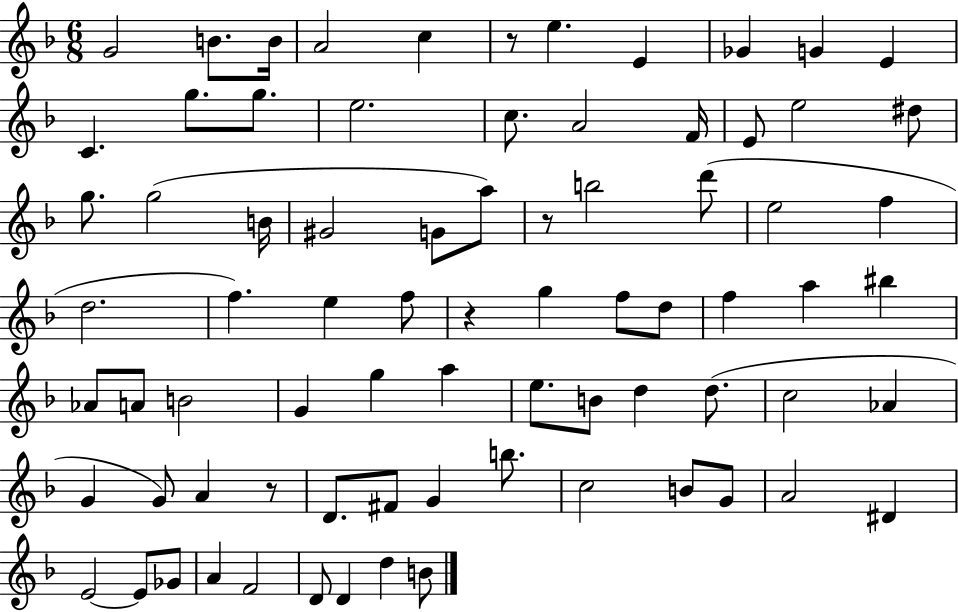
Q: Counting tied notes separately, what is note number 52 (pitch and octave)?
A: Ab4